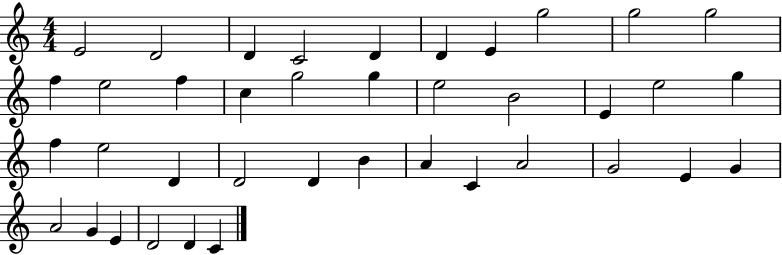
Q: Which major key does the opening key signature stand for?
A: C major